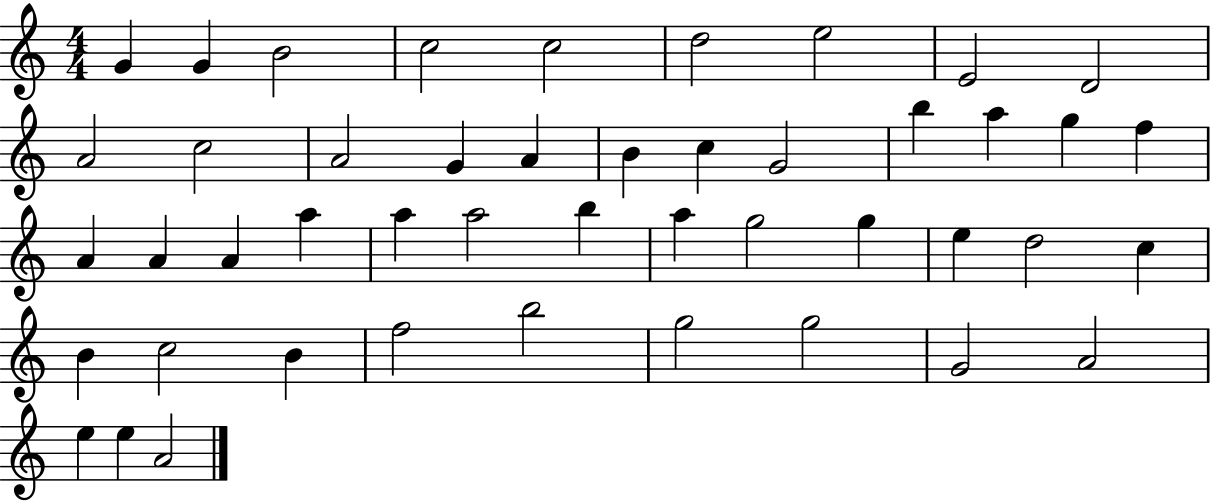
G4/q G4/q B4/h C5/h C5/h D5/h E5/h E4/h D4/h A4/h C5/h A4/h G4/q A4/q B4/q C5/q G4/h B5/q A5/q G5/q F5/q A4/q A4/q A4/q A5/q A5/q A5/h B5/q A5/q G5/h G5/q E5/q D5/h C5/q B4/q C5/h B4/q F5/h B5/h G5/h G5/h G4/h A4/h E5/q E5/q A4/h